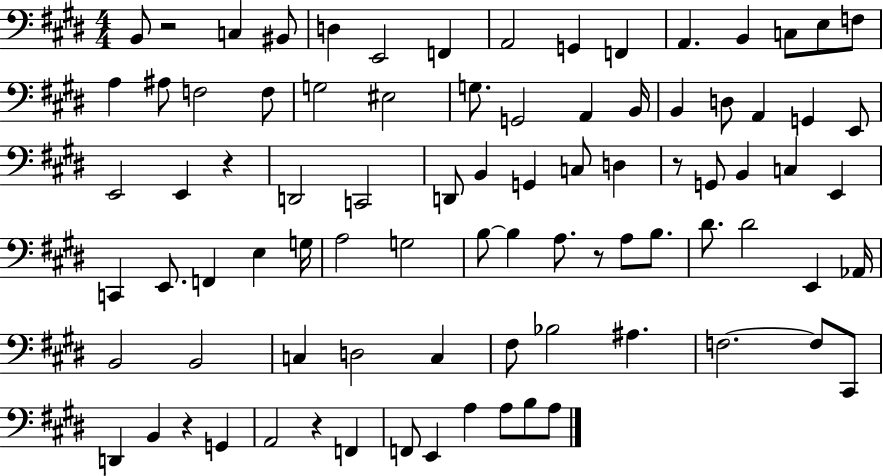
X:1
T:
M:4/4
L:1/8
K:E clef=bass
B,, z4 =C,2 ^B,, | =D,2 E,,4 =F,,2 | A,,4 =G,,2 =F,,2 | A,,3 B,,2 =C, E, =F, |
A,2 ^A, =F,4 =F, | =G,4 ^E,4 | =G,3/2 =G,,4 A,,2 B,,/2 | B,,2 =D, A,,2 =G,,2 E,, |
E,,4 E,,2 z2 | =D,,4 =C,,4 | =D,, B,,2 =G,,2 =C, =D,2 | z =G,, B,,2 =C,2 E,,2 |
=C,,2 E,,3/2 =F,,2 E,2 =G,/2 | A,4 =G,4 | B,- B,2 A,3/2 z A, B,3/2 | D3/2 D4 E,,2 _A,,/2 |
B,,4 B,,4 | =C,2 =D,4 =C,2 | F, _B,4 ^A,3 | =F,6- =F, C,, |
=D,,2 B,,2 z2 =G,,2 | A,,4 z2 =F,,2 | =F,, E,,2 A,2 A, B, A, |]